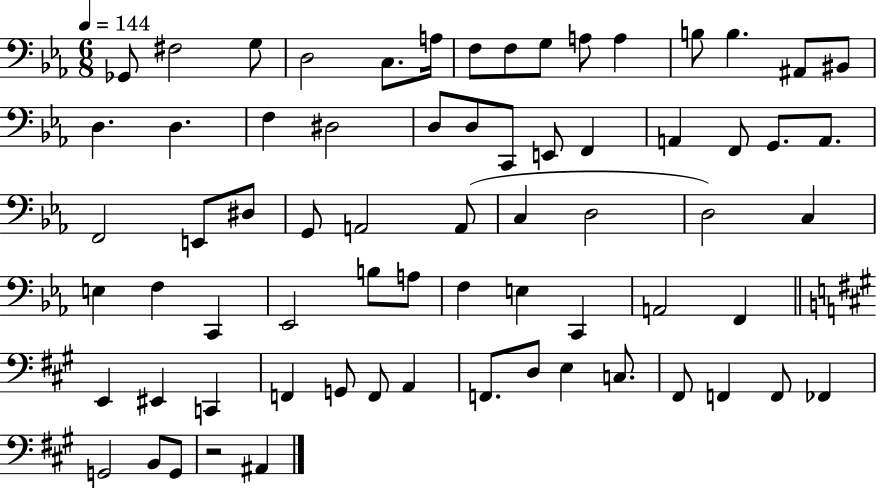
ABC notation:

X:1
T:
M:6/8
L:1/8
Q:1/4=144
K:Eb clef=bass
_G,, ^F,4 =G, | D,4 C,3/2 =A,/2 | F, F, G, =A, =A,2 | =B, =B,3 ^A,, ^B,, |
D,3 D,3 | F,2 ^D,4 | D, D, C,, =E,, F,,2 | =A,,2 F,, G,,3/2 =A,,3/2 |
F,,4 =E,, ^D, | G,, =A,,4 (=A,, | C,2 D,4 | D,4) C,2 |
=E,2 F,2 C,,2 | E,,4 =B, =A, | F,2 =E,2 C,,2 | =A,,4 F,,2 ||
K:A clef=bass
E,,2 ^E,,2 =C,,2 | =F,,2 =G,, =F,, A,,2 | =F,,3/2 D, E,2 =C,3/2 | F,, =F,,2 =F,, _F,,2 |
=G,,4 B,, =G,, | z4 ^A,,2 |]